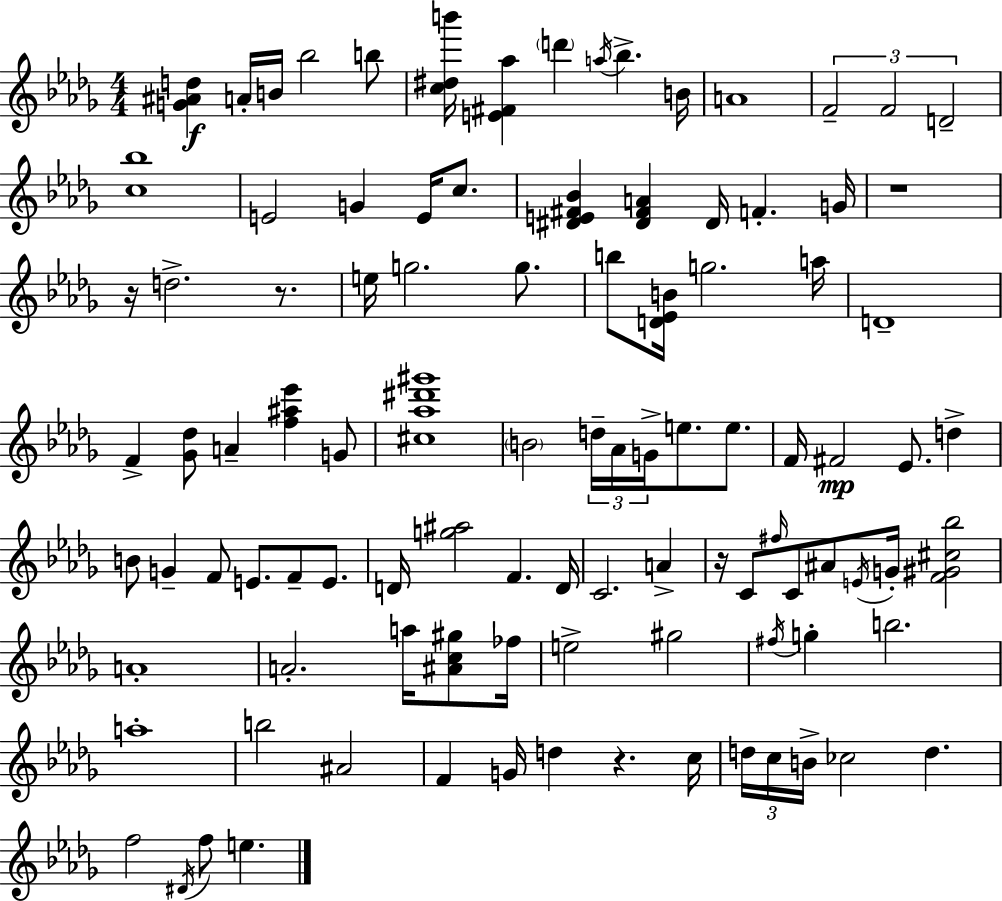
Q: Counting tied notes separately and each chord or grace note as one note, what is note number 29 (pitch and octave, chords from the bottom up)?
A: G5